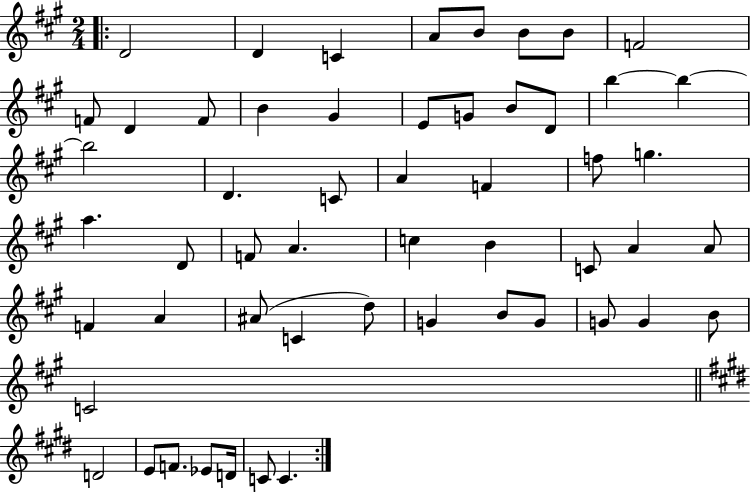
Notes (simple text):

D4/h D4/q C4/q A4/e B4/e B4/e B4/e F4/h F4/e D4/q F4/e B4/q G#4/q E4/e G4/e B4/e D4/e B5/q B5/q B5/h D4/q. C4/e A4/q F4/q F5/e G5/q. A5/q. D4/e F4/e A4/q. C5/q B4/q C4/e A4/q A4/e F4/q A4/q A#4/e C4/q D5/e G4/q B4/e G4/e G4/e G4/q B4/e C4/h D4/h E4/e F4/e. Eb4/e D4/s C4/e C4/q.